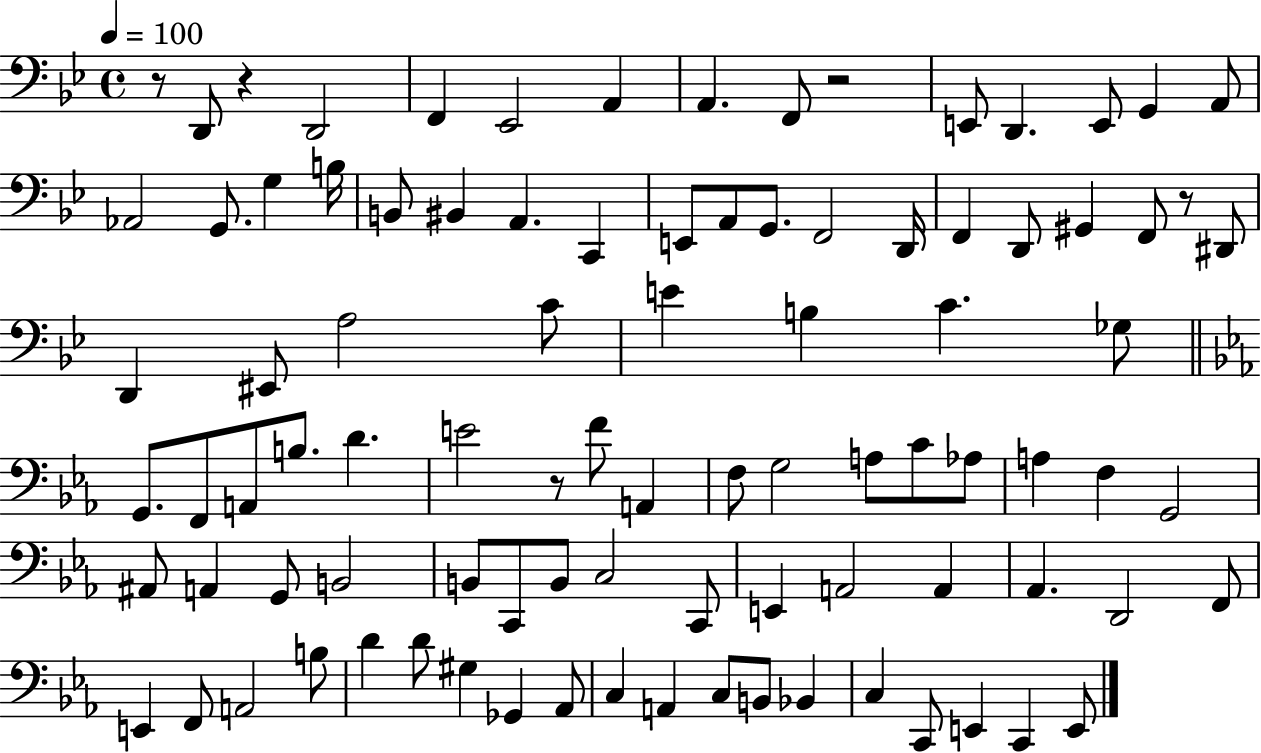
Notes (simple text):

R/e D2/e R/q D2/h F2/q Eb2/h A2/q A2/q. F2/e R/h E2/e D2/q. E2/e G2/q A2/e Ab2/h G2/e. G3/q B3/s B2/e B#2/q A2/q. C2/q E2/e A2/e G2/e. F2/h D2/s F2/q D2/e G#2/q F2/e R/e D#2/e D2/q E#2/e A3/h C4/e E4/q B3/q C4/q. Gb3/e G2/e. F2/e A2/e B3/e. D4/q. E4/h R/e F4/e A2/q F3/e G3/h A3/e C4/e Ab3/e A3/q F3/q G2/h A#2/e A2/q G2/e B2/h B2/e C2/e B2/e C3/h C2/e E2/q A2/h A2/q Ab2/q. D2/h F2/e E2/q F2/e A2/h B3/e D4/q D4/e G#3/q Gb2/q Ab2/e C3/q A2/q C3/e B2/e Bb2/q C3/q C2/e E2/q C2/q E2/e